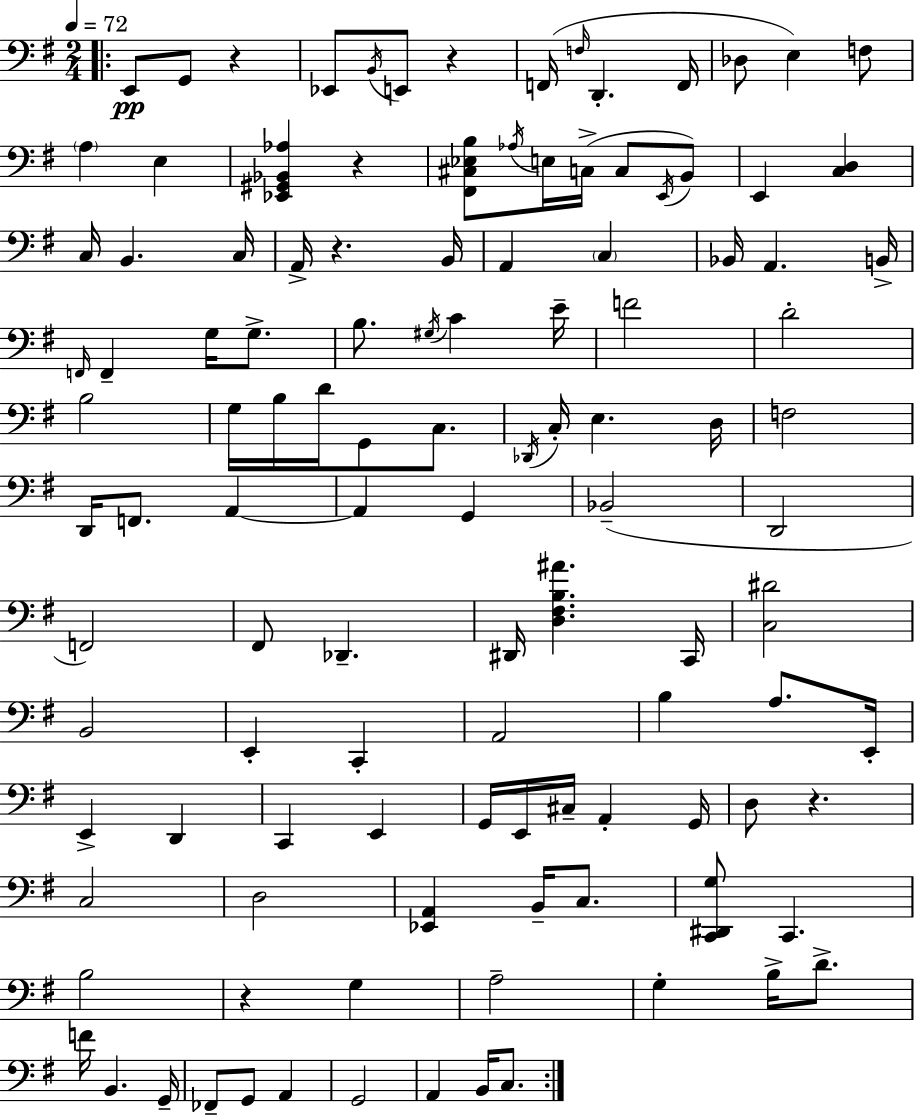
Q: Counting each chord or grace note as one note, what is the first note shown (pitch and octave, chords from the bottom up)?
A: E2